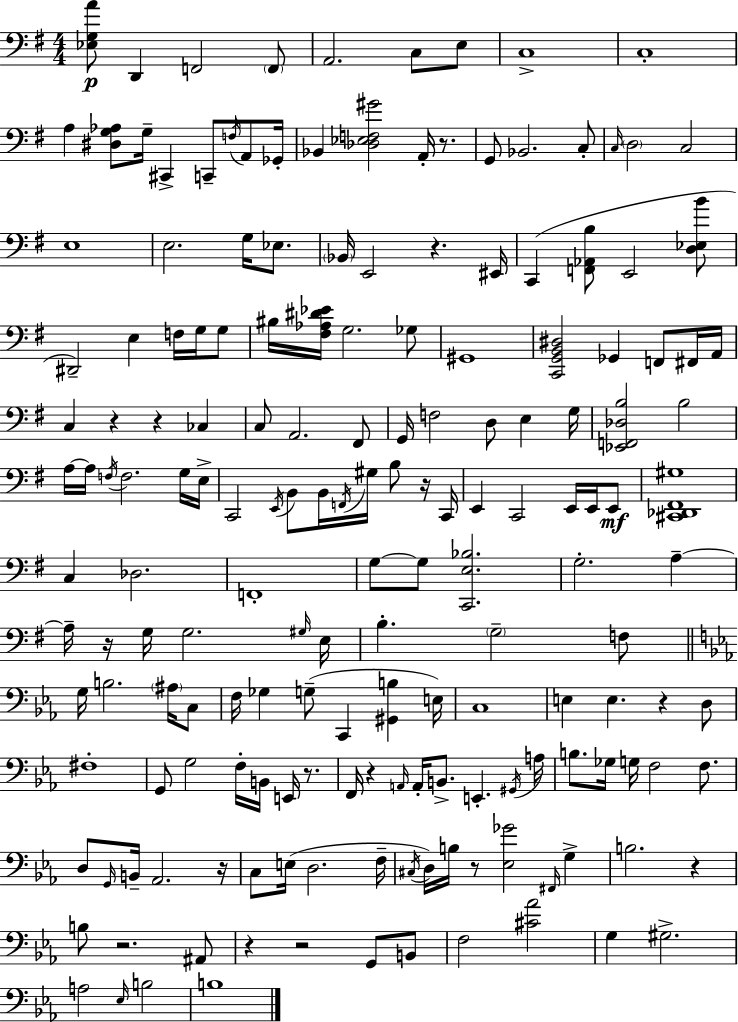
{
  \clef bass
  \numericTimeSignature
  \time 4/4
  \key g \major
  <ees g a'>8\p d,4 f,2 \parenthesize f,8 | a,2. c8 e8 | c1-> | c1-. | \break a4 <dis g aes>8 g16-- cis,4-> c,8-- \acciaccatura { f16 } a,8 ges,16-. | bes,4 <des ees f gis'>2 a,16-. r8. | g,8 bes,2. c8-. | \grace { c16 } \parenthesize d2 c2 | \break e1 | e2. g16 ees8. | \parenthesize bes,16 e,2 r4. eis,16 | c,4( <f, aes, b>8 e,2 <d ees b'>8 | \break dis,2--) e4 f16 g16 g8 | bis16 <fis aes dis' ees'>16 g2. ges8 | gis,1 | <c, g, b, dis>2 ges,4 f,8 fis,16 a,16 | \break c4 r4 r4 ces4 | c8 a,2. fis,8 | g,16 f2 d8 e4 g16 | <ees, f, des b>2 b2 | \break a16~ a16 \acciaccatura { f16 } f2. g16 e16-> | c,2 \acciaccatura { e,16 } b,8 b,16 \acciaccatura { f,16 } gis16 b8 r16 c,16 | e,4 c,2 e,16 e,16 e,8\mf | <cis, des, fis, gis>1 | \break c4 des2. | f,1-. | g8~ g8 <c, e bes>2. | g2.-. a4--~ | \break a16-- r16 g16 g2. \grace { gis16 } e16 | b4.-. \parenthesize g2-- f8 | \bar "||" \break \key c \minor g16 b2. \parenthesize ais16 c8 | f16 ges4 g8--( c,4 <gis, b>4 e16) | c1 | e4 e4. r4 d8 | \break fis1-. | g,8 g2 f16-. b,16 e,16 r8. | f,16 r4 \grace { a,16 } a,16-. b,8.-> e,4.-. \acciaccatura { gis,16 } a16 | b8. ges16 g16 f2 f8. | \break d8 \grace { g,16 } b,16-- aes,2. r16 | c8 e16( d2. f16-- | \acciaccatura { cis16 } d16) b16 r8 <ees ges'>2 \grace { fis,16 } g4-> | b2. r4 | \break b8 r2. ais,8 | r4 r2 g,8 b,8 | f2 <cis' aes'>2 | g4 gis2.-> | \break a2 \grace { ees16 } b2 | b1 | \bar "|."
}